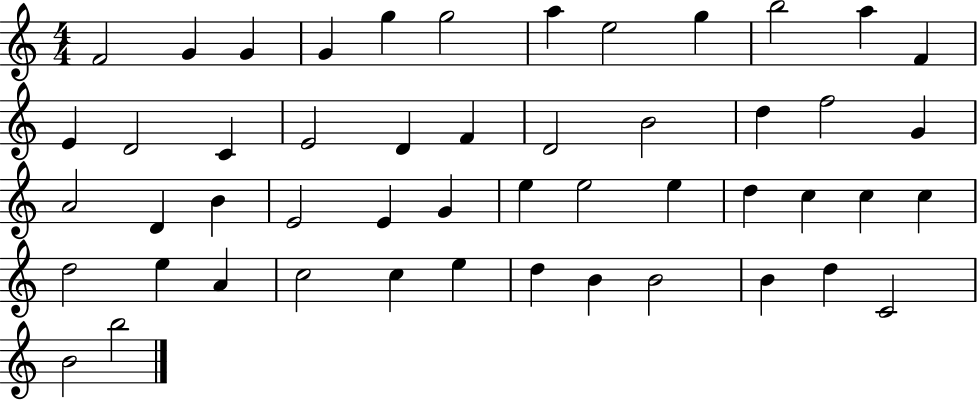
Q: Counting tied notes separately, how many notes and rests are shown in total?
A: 50